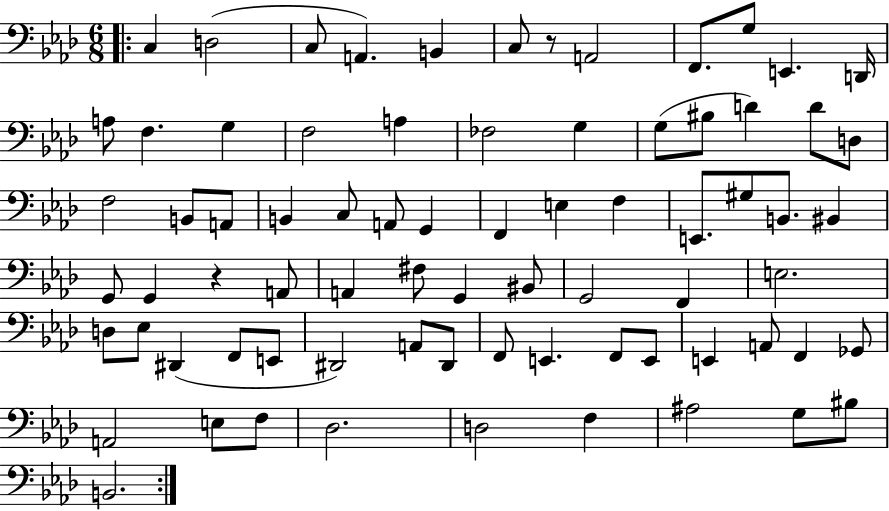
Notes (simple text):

C3/q D3/h C3/e A2/q. B2/q C3/e R/e A2/h F2/e. G3/e E2/q. D2/s A3/e F3/q. G3/q F3/h A3/q Fb3/h G3/q G3/e B#3/e D4/q D4/e D3/e F3/h B2/e A2/e B2/q C3/e A2/e G2/q F2/q E3/q F3/q E2/e. G#3/e B2/e. B#2/q G2/e G2/q R/q A2/e A2/q F#3/e G2/q B#2/e G2/h F2/q E3/h. D3/e Eb3/e D#2/q F2/e E2/e D#2/h A2/e D#2/e F2/e E2/q. F2/e E2/e E2/q A2/e F2/q Gb2/e A2/h E3/e F3/e Db3/h. D3/h F3/q A#3/h G3/e B#3/e B2/h.